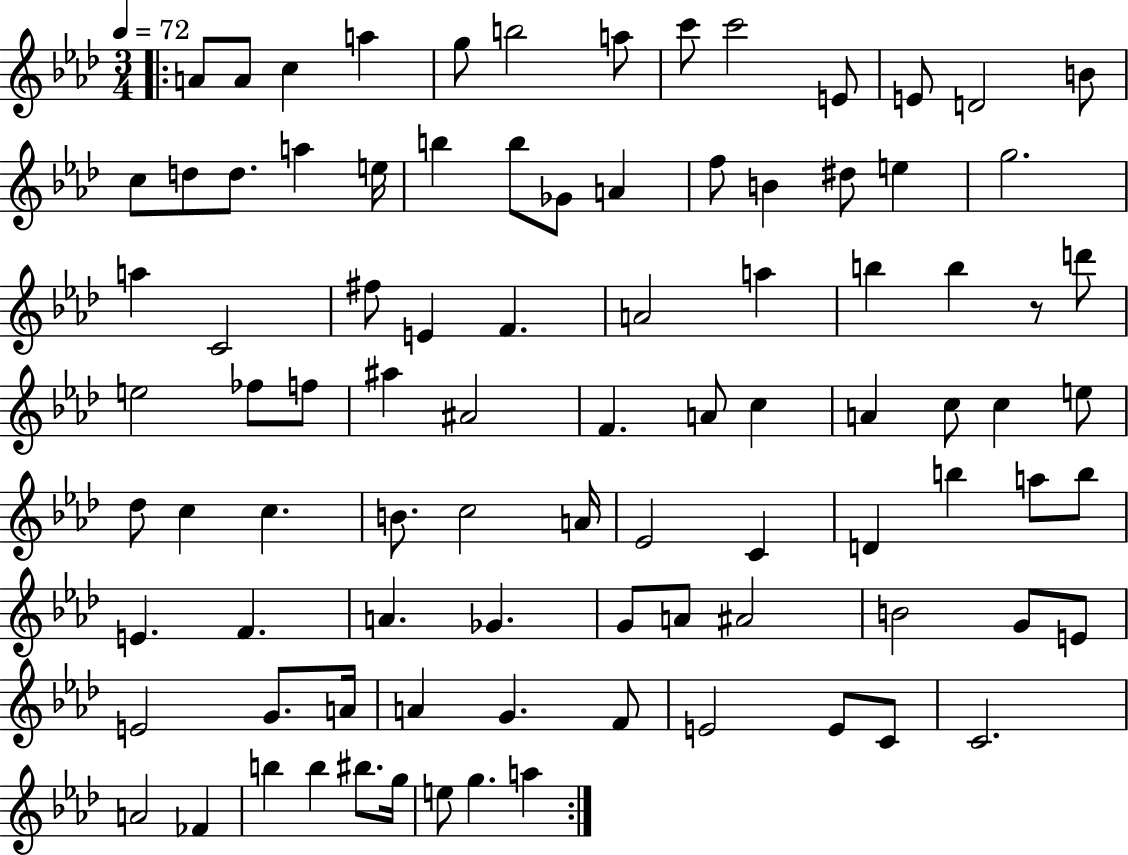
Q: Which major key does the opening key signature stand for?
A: Ab major